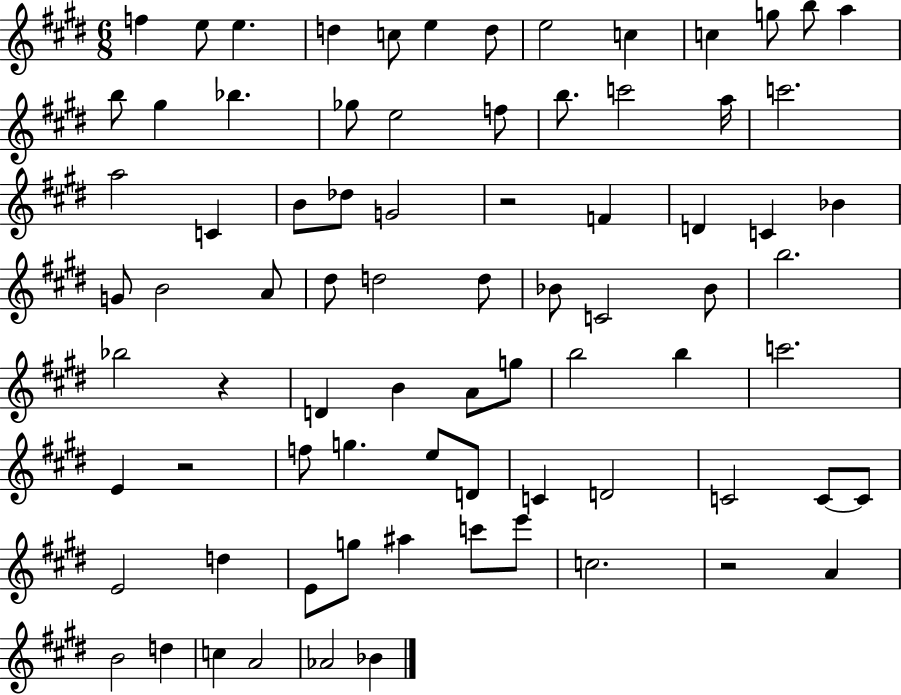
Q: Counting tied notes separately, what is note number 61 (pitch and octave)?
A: E4